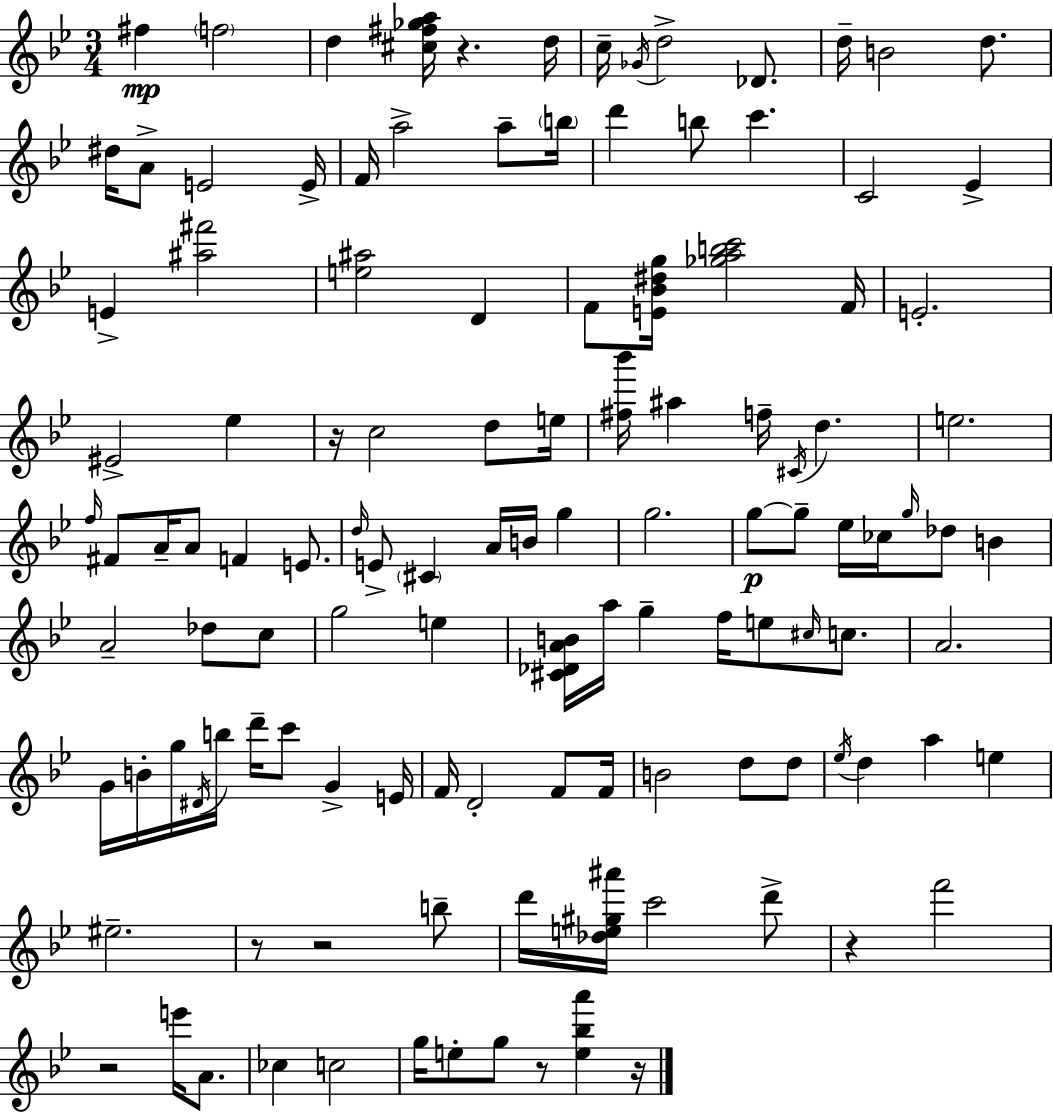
{
  \clef treble
  \numericTimeSignature
  \time 3/4
  \key g \minor
  fis''4\mp \parenthesize f''2 | d''4 <cis'' fis'' ges'' a''>16 r4. d''16 | c''16-- \acciaccatura { ges'16 } d''2-> des'8. | d''16-- b'2 d''8. | \break dis''16 a'8-> e'2 e'16-> | f'16 a''2-> a''8-- \parenthesize b''16 | d'''4 b''8 c'''4. | c'2 ees'4-> | \break e'4-> <ais'' fis'''>2 | <e'' ais''>2 d'4 | f'8 <e' bes' dis'' g''>16 <ges'' a'' b'' c'''>2 f'16 | e'2.-. | \break eis'2-> ees''4 | r16 c''2 d''8 e''16 | <fis'' bes'''>16 ais''4 f''16-- \acciaccatura { cis'16 } d''4. | e''2. | \break \grace { f''16 } fis'8 a'16-- a'8 f'4 e'8. | \grace { d''16 } e'8-> \parenthesize cis'4 a'16 b'16 g''4 | g''2. | g''8~\p g''8-- ees''16 ces''16 \grace { g''16 } des''8 b'4 | \break a'2-- des''8 c''8 | g''2 e''4 | <cis' des' a' b'>16 a''16 g''4-- f''16 e''8 \grace { cis''16 } c''8. | a'2. | \break g'16 b'16-. g''16 \acciaccatura { dis'16 } b''16 d'''16-- c'''8 g'4-> e'16 | f'16 d'2-. f'8 f'16 | b'2 d''8 d''8 | \acciaccatura { ees''16 } d''4 a''4 e''4 | \break eis''2.-- | r8 r2 b''8-- | d'''16 <des'' e'' gis'' ais'''>16 c'''2 d'''8-> | r4 f'''2 | \break r2 e'''16 a'8. | ces''4 c''2 | g''16 e''8-. g''8 r8 <e'' bes'' a'''>4 r16 | \bar "|."
}